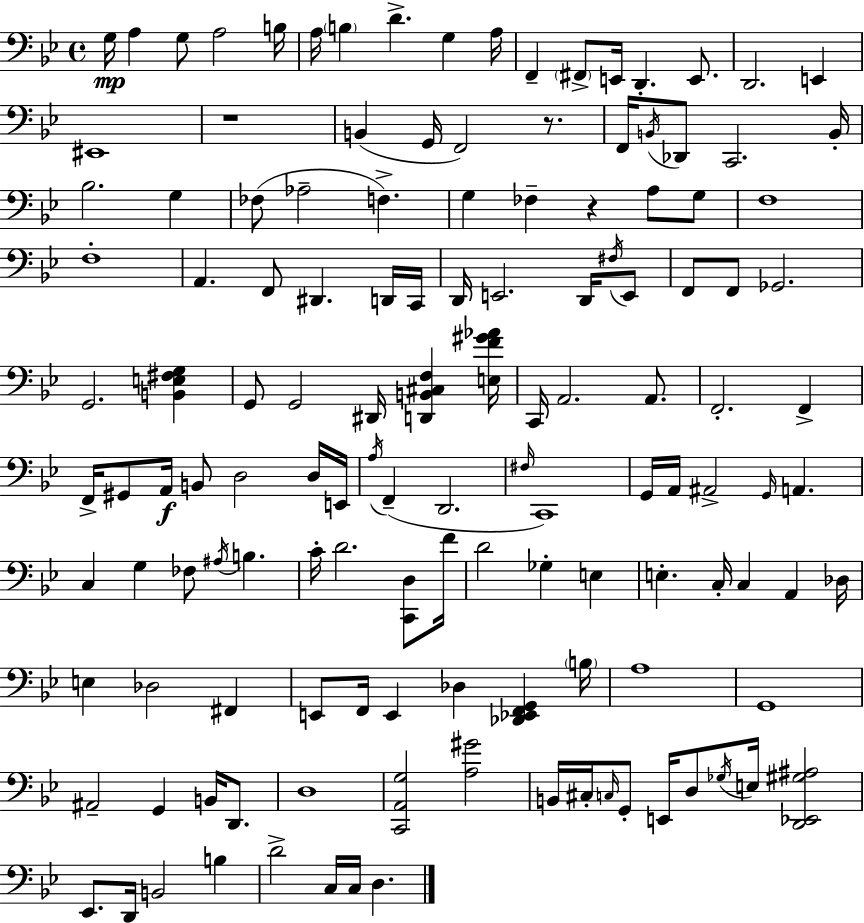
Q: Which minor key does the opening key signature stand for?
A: G minor